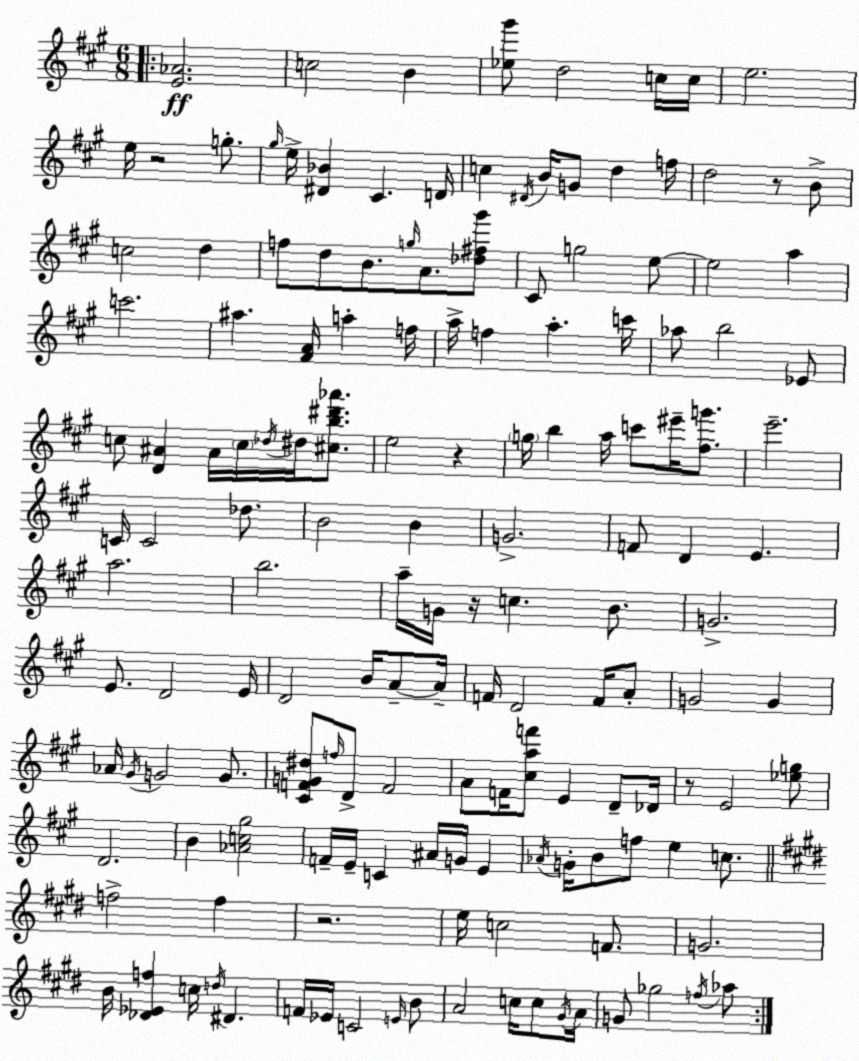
X:1
T:
M:6/8
L:1/8
K:A
|: !ff![E_A]6 | =c4 B2 | [_eg'] d4 =c/2 =c/2 | e6 |
e/2 z4 .=g3/2 | {g/2} !accent!e/2 [^D_B]2 C3 =D/2 | =c2 {/^D/2} B/2 =G =d2 =f/2 | d4 z !accent!B |
=c4 d2 | =f d B3/2 {=g/2} A3/2 [_d^f^g'] | C =g4 e- | e4 a2 |
=c'6 | ^a3 [F=A]/2 .=a2 =f/2 | !accent!a/2 =f2 .a3 =c'/2 | _a b4 _E |
=c [D^A]2 ^A/2 =c/2 {/_d/2} ^d/2 [^cb^d'_a']3/2 | e4 z2 | =g/2 b2 a/2 =c' !tenuto!^e'/2 [f=g']3/2 | !tenuto!e'6 |
=C/2 =C4 _d3/2 | B4 B2 | !accent!=G6 | =F D2 E3 |
a6 | b6 | !tenuto!a/2 =G/2 z/2 =c3 B3/2 | !accent!=G6 |
E3/2 D4 E/2 | D4 B/2 !tenuto!A- !tenuto!A/2 | =F/2 D4 =F/2 .A | =G4 =G2 |
_A/2 {/G/2} =G4 =G3/2 | [C=F=G^d] {=f/2} !accent!=D =F4 | A =F/2 [ca=f'] E2 !tenuto!D _D/2 | z E4 [_e=g] |
D6 | B2 [_A=cg]4 | !tenuto!=F/2 !tenuto!E/2 =C2 ^A/2 =G/2 E2 | {/_A/2} .=G/2 B =f e2 =c3/2 ||
K:E
!accent!=f4 =f2 | z6 | e/2 =c4 =F3/2 | =G6 |
B/2 [_D_E=f]2 =c/2 {/=d/2} ^D3 | =F/2 _E/2 =C4 {=E/2} B | A4 =c/2 =c {/G/2} A/2 | =G _g4 {/=f/2} _a :|